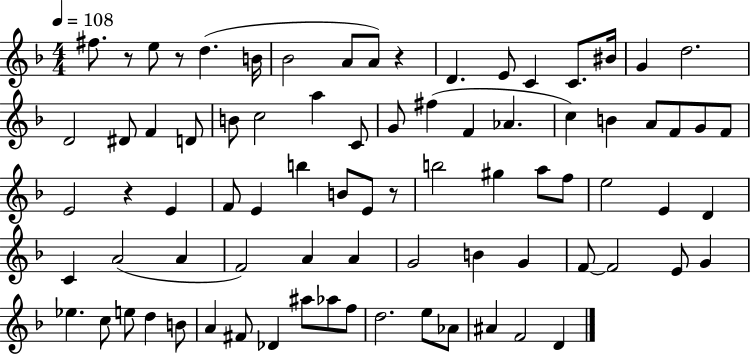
X:1
T:
M:4/4
L:1/8
Q:1/4=108
K:F
^f3/2 z e z (d3 =B/2 | B4 A A) z2 | D3 E C2 C3/2 ^B/2 | G2 d6 |
D4 ^D F2 =D | =B c4 a2 C | G (^f2 =F2 _A3 | c2) =B2 A F G F |
E4 z2 E2 | F E2 =b2 =B E z | =b4 ^g2 a f | e4 E2 D2 |
C2 (A4 A2 | F4) A2 A2 | G4 =B2 G2 | F- F4 E G2 |
_e3 c =e d2 =B | A2 ^F _D2 ^a _a =f | d6 e _A | ^A2 F4 D2 |]